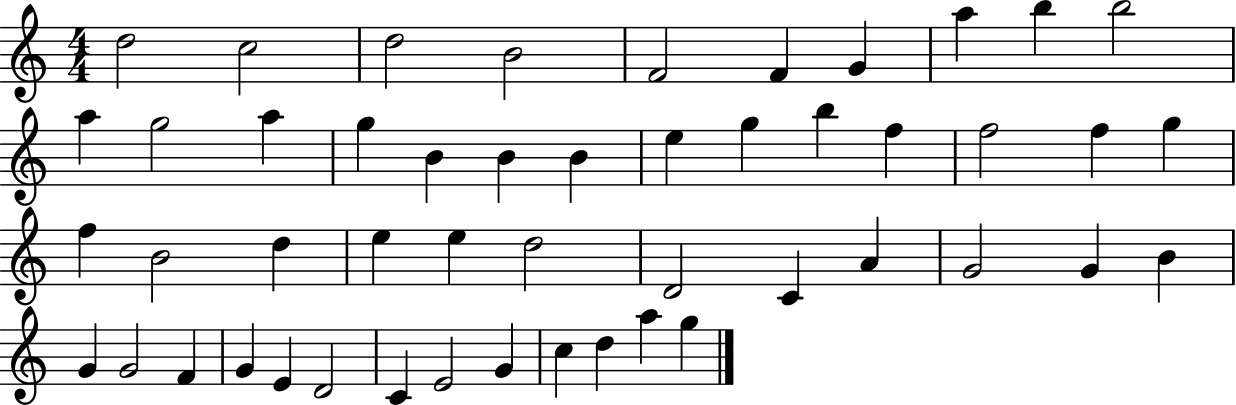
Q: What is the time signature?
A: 4/4